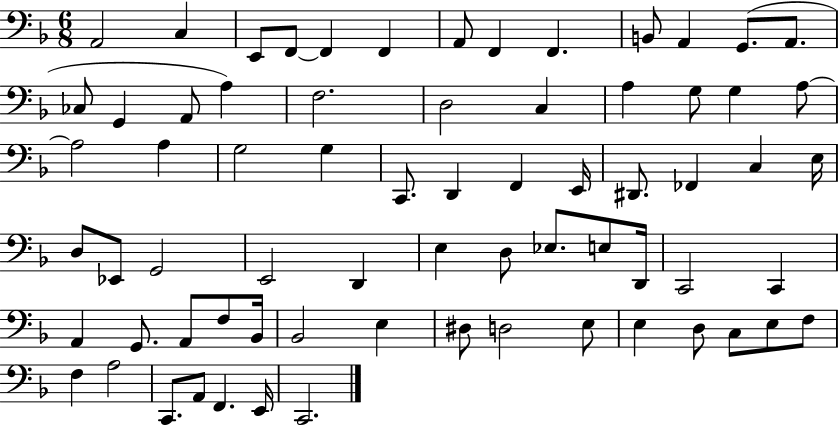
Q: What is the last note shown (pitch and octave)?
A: C2